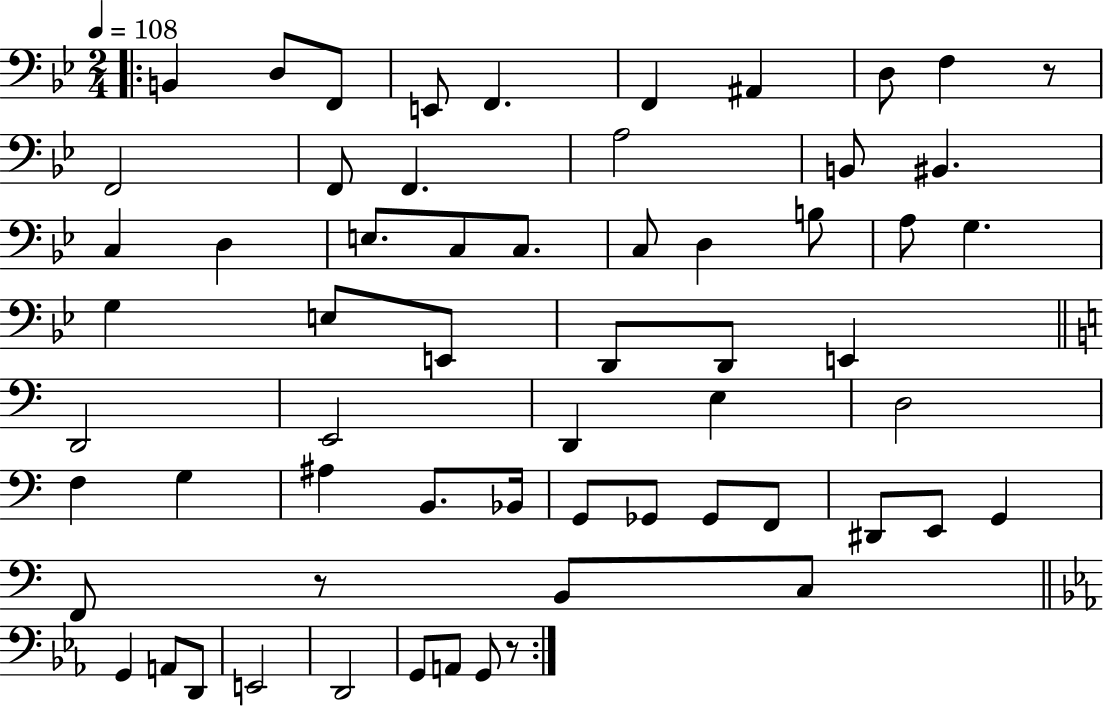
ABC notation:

X:1
T:
M:2/4
L:1/8
Q:1/4=108
K:Bb clef=bass
|: =B,,2 D, F,, | =E,, F,,3 | F,,2 ^A,,2 | D, F,2 z |
F,,4 | F,, F,,3 | A,4 | =B,, ^B,,3 |
C,2 D,2 | =E,3/2 C, C,3/2 | C, D,2 =B, | A, G,3 |
G,2 =E, =E,, | D,, D,, =E,,2 ||
K:C clef=bass
D,,4 | E,,4 | D,,2 E,2 | D,4 |
F,2 G,2 | ^A,2 B,,3/2 _B,,/2 | G,, _G,, _G,, F,, | ^D,, E,, G,,2 |
F,, z B,, C, ||
K:Eb clef=bass
G,,2 =A,, D,, | =E,,4 | D,,4 | G,, =A,, G,, z :|